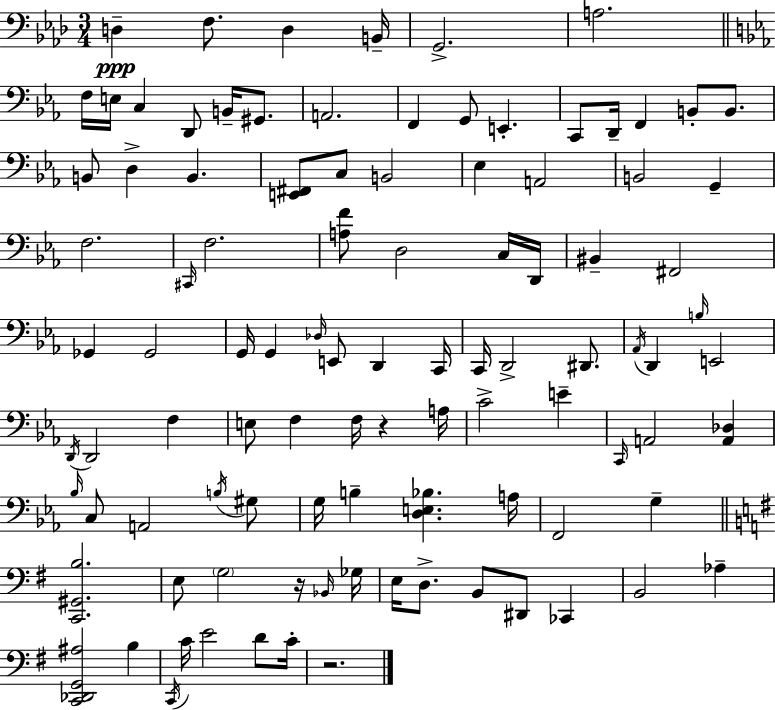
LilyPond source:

{
  \clef bass
  \numericTimeSignature
  \time 3/4
  \key f \minor
  d4--\ppp f8. d4 b,16-- | g,2.-> | a2. | \bar "||" \break \key ees \major f16 e16 c4 d,8 b,16-- gis,8. | a,2. | f,4 g,8 e,4.-. | c,8 d,16-- f,4 b,8-. b,8. | \break b,8 d4-> b,4. | <e, fis,>8 c8 b,2 | ees4 a,2 | b,2 g,4-- | \break f2. | \grace { cis,16 } f2. | <a f'>8 d2 c16 d,16 | bis,4-- fis,2 | \break ges,4 ges,2 | g,16 g,4 \grace { des16 } e,8 d,4 c,16 | c,16 d,2-> dis,8. | \acciaccatura { aes,16 } d,4 \grace { b16 } e,2 | \break \acciaccatura { d,16 } d,2 f4 | e8 f4 f16 r4 a16 | c'2-> e'4-- | \grace { c,16 } a,2 <a, des>4 | \break \grace { bes16 } c8 a,2 \acciaccatura { b16 } gis8 | g16 b4-- <d e bes>4. a16 | f,2 g4-- | \bar "||" \break \key g \major <c, gis, b>2. | e8 \parenthesize g2 r16 \grace { bes,16 } ges16 | e16 d8.-> b,8 dis,8 ces,4 | b,2 aes4-- | \break <c, des, g, ais>2 b4 | \acciaccatura { c,16 } c'16 e'2 d'8 c'16-. | r2. | \bar "|."
}